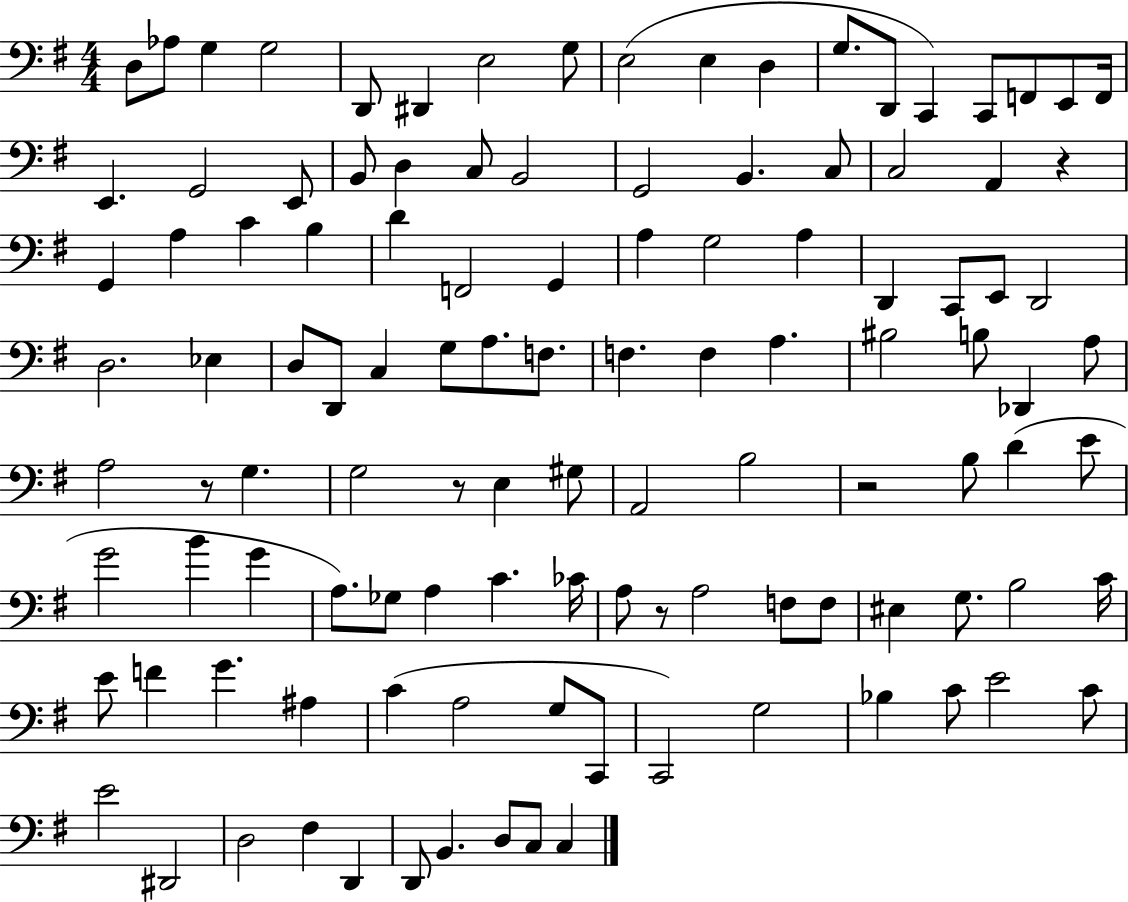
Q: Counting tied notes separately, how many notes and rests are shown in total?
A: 114